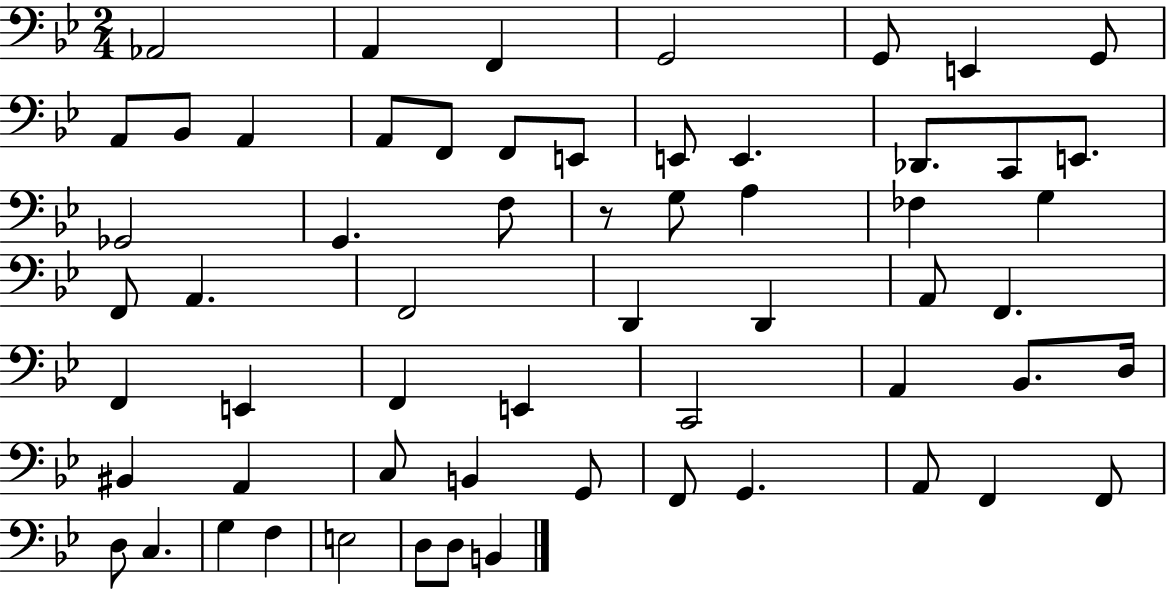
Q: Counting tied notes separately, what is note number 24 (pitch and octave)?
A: A3